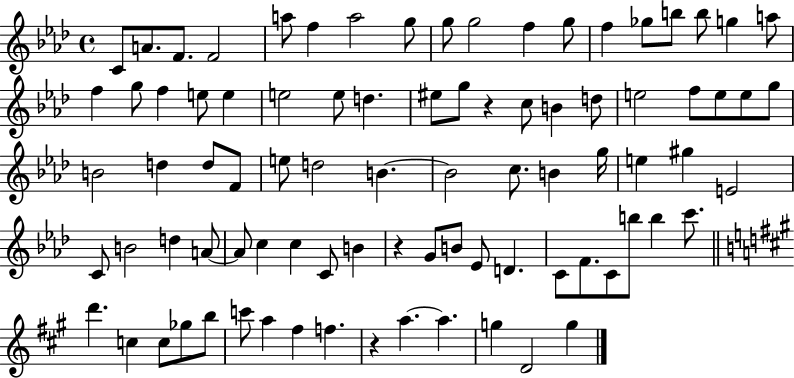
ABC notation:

X:1
T:
M:C
L:1/8
K:Ab
C =A3/2 F3/2 F4 | =a f2 =a4 g | g g4 f2 g | f2 _g =b =b =g2 =a |
f2 g f2 =e =e2 | =e4 =e =d3 | ^e g z2 c =B2 =d | =e4 f =e =e g |
=B4 =d2 =d F | =e =d4 =B3- | =B4 c3/2 =B2 g/2 | =e2 ^g2 =E4 |
C =B4 =d2 =A- | =A c2 c2 C =B2 | z2 G =B E =D3 | C F3/2 C =b =b2 c'3/2 ||
K:A
d'3 =c2 =c _g b | =c' a2 f2 =f3 | z2 a3- a3 | =g2 D4 =g2 |]